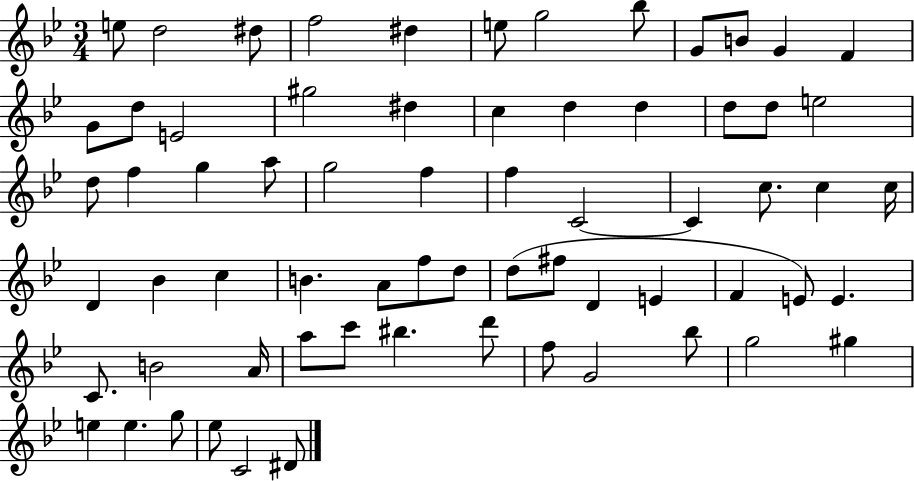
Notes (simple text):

E5/e D5/h D#5/e F5/h D#5/q E5/e G5/h Bb5/e G4/e B4/e G4/q F4/q G4/e D5/e E4/h G#5/h D#5/q C5/q D5/q D5/q D5/e D5/e E5/h D5/e F5/q G5/q A5/e G5/h F5/q F5/q C4/h C4/q C5/e. C5/q C5/s D4/q Bb4/q C5/q B4/q. A4/e F5/e D5/e D5/e F#5/e D4/q E4/q F4/q E4/e E4/q. C4/e. B4/h A4/s A5/e C6/e B#5/q. D6/e F5/e G4/h Bb5/e G5/h G#5/q E5/q E5/q. G5/e Eb5/e C4/h D#4/e